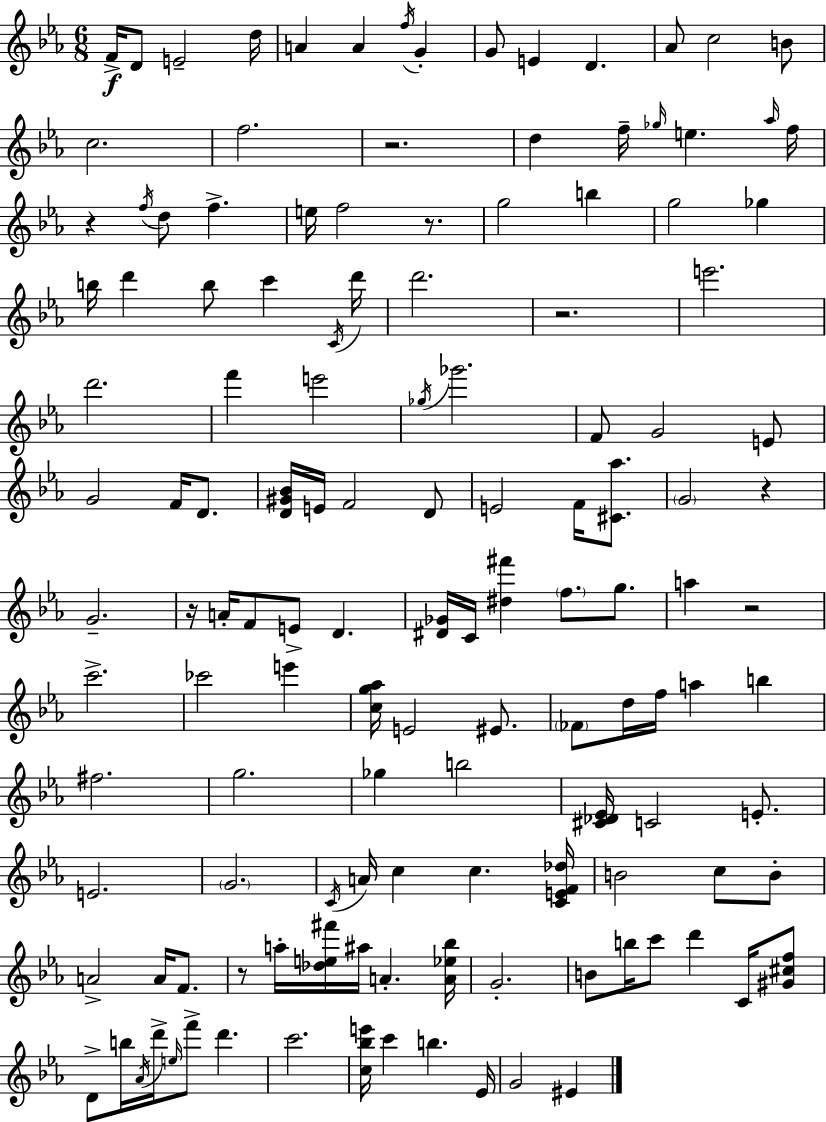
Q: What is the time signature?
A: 6/8